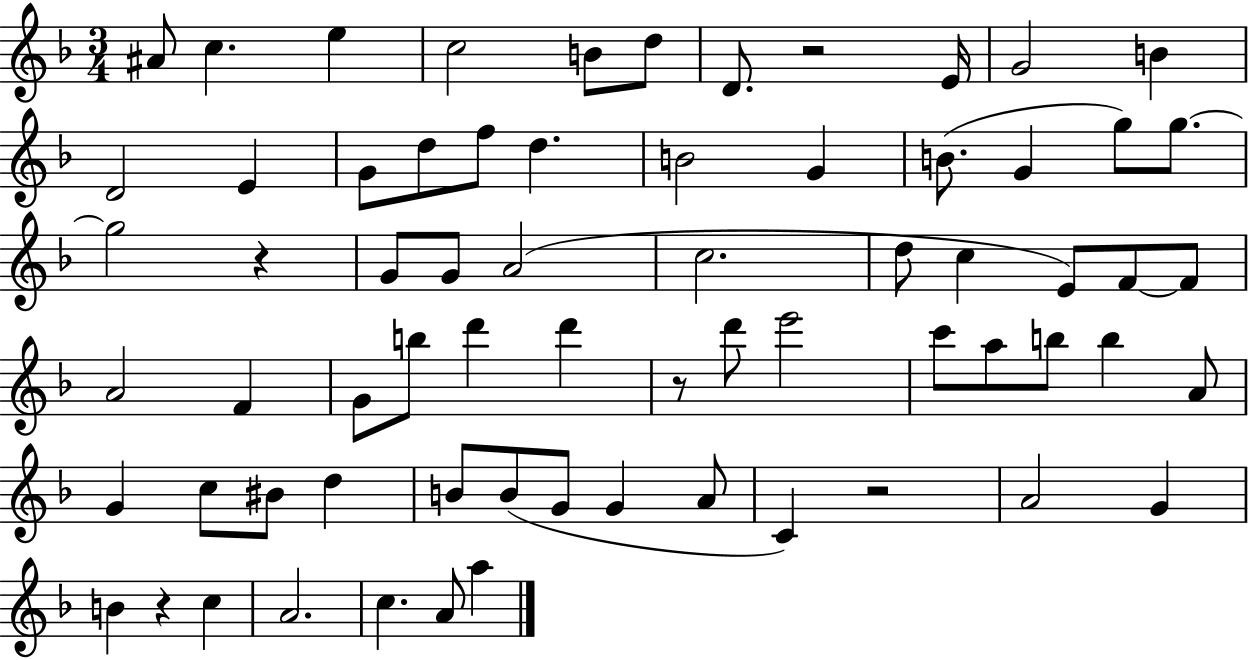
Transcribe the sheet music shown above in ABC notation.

X:1
T:
M:3/4
L:1/8
K:F
^A c3 e2 | c4 =B d | D3/2 z4 E/2 | G4 =B2 |
D4 E2 | G d f d3 | =B4 G2 | (=B3/2 G2 g) g3/2- |
g4 z2 | G G (A4 | c6 | d c2 E) F- F |
A4 F2 | G =b d'2 d'2 | z d' e'4 | c' a =b =b2 A |
G2 c ^B d2 | =B (=B G G2 A | C2) z4 | A4 G2 |
=B2 z2 c2 | A6 | c3 A a2 |]